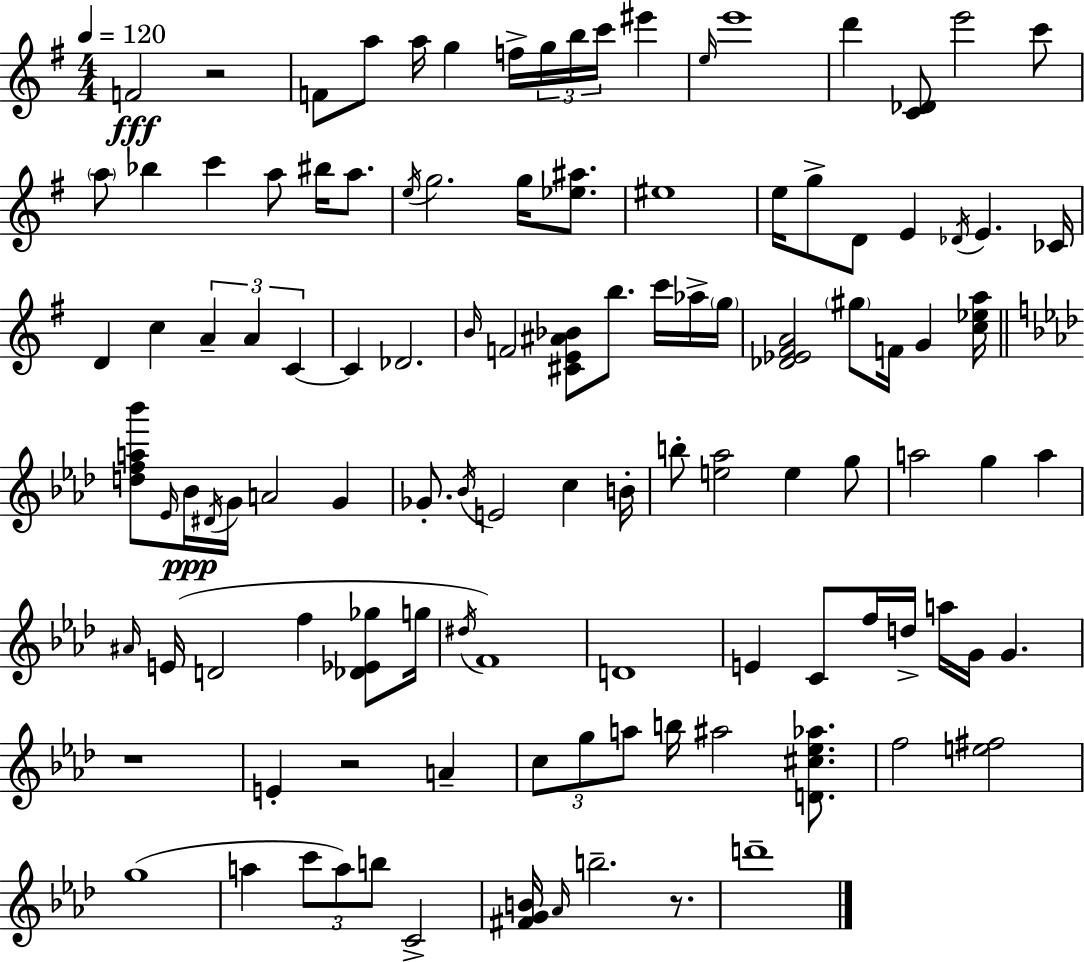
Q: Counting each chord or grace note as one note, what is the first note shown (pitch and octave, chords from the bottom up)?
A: F4